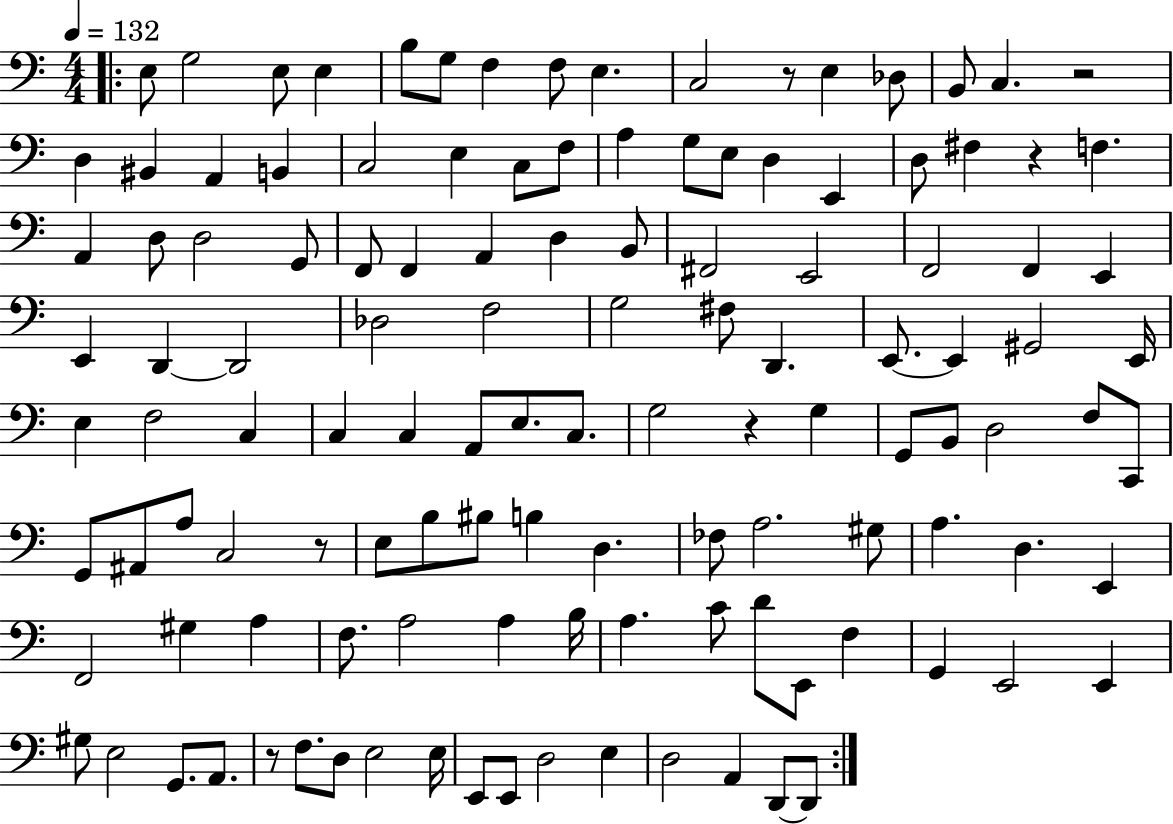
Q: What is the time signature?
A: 4/4